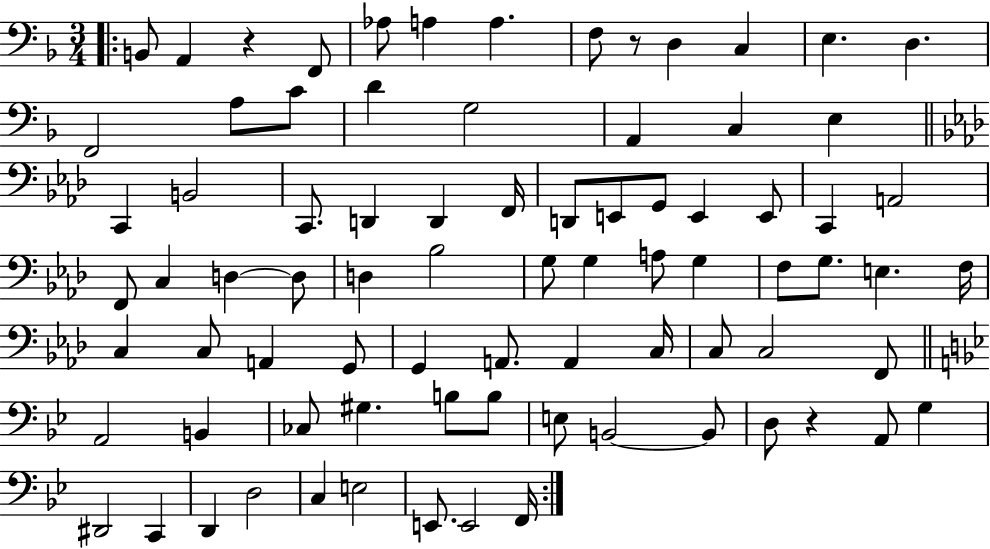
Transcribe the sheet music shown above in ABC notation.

X:1
T:
M:3/4
L:1/8
K:F clef=bass
|: =B,, A,,2 z2 F,, | _A, =A,2 =A,3 | F, z D,2 C,2 | E,3 D,3 |
F,,4 A, C | D2 G,4 | A,,2 C,2 E,2 ||
K:Fm clef=bass
C,,2 =B,,4 | C,,3/2 =D,,2 =D,,2 F,,/2 | =D,, =E,, G,, =E,,2 =E,, | C,,2 =A,,4 |
F,, C,2 =D,2- =D, | =D,2 B,4 | G, G,2 =A, G,2 | F, G,3/2 =E,3 F,/2 |
C,2 C, =A,,2 G,, | G,,2 =A,,3/2 =A,,2 C,/2 | C, C,4 F,, ||
K:Bb clef=bass
A,,4 =B,,2 | _C, ^G,3 =B, =B, | =E, =B,,4- =B,, | D, z2 A,, G,2 |
^D,,4 C,,2 | D,,2 D,4 | C,2 =E,4 | =E,,3/2 =E,,4 F,,/2 :|